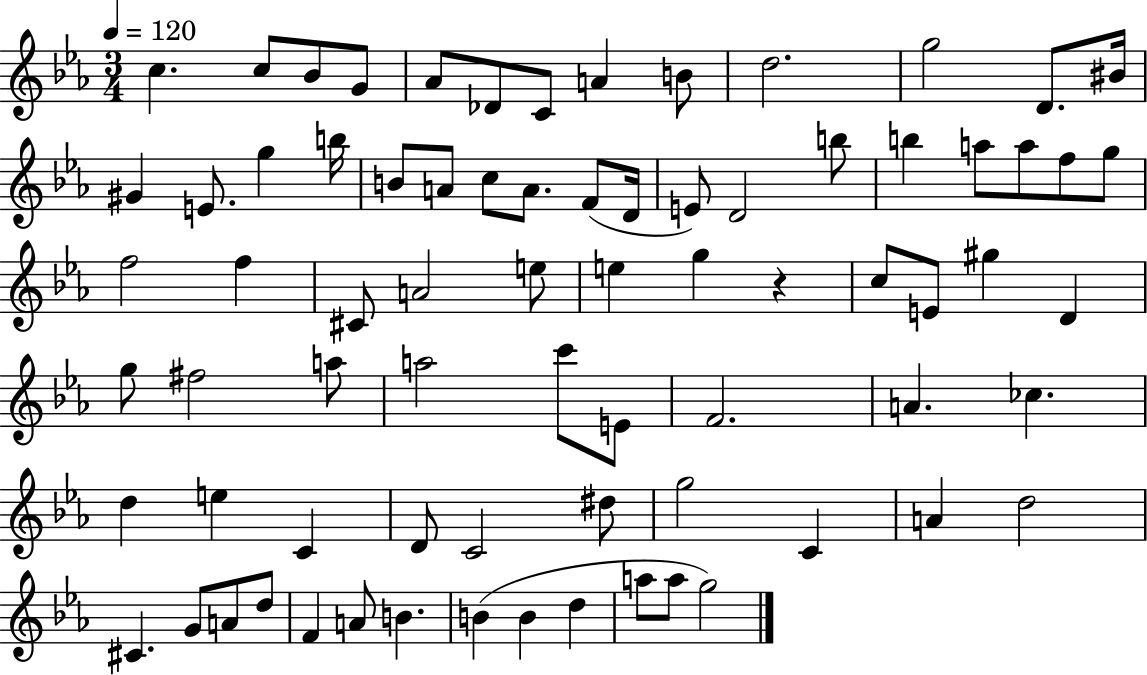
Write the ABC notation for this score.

X:1
T:
M:3/4
L:1/8
Q:1/4=120
K:Eb
c3 c B G | A _D C =A2 =B | d6 | g4 D3/2 ^B/2 |
^G2 =E3/2 =g2 =b/2 | =B =A c =A3/2 (F D/2 | =E) D4 =b | =b2 =a =a f g |
f4 f2 | ^C =A4 =e | =e2 g2 z2 | c =E ^g2 D2 |
g ^f4 =a | =a4 c' =E | F6 | =A3 _c3 |
d2 =e2 C2 | D C4 ^d | g4 C2 | =A2 d4 |
^C3 G =A d | F2 =A =B3 | (=B2 =B2 d2 | =a =a g4) |]